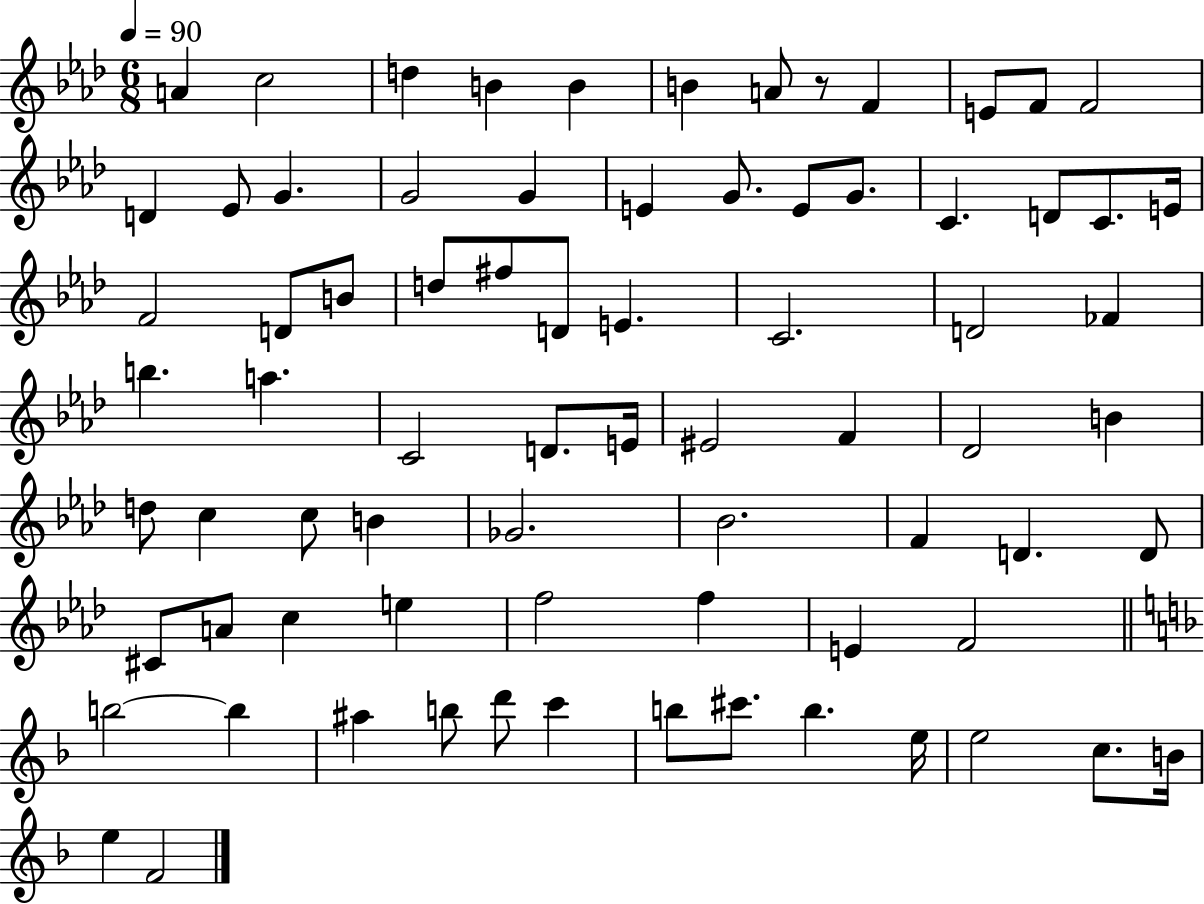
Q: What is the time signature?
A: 6/8